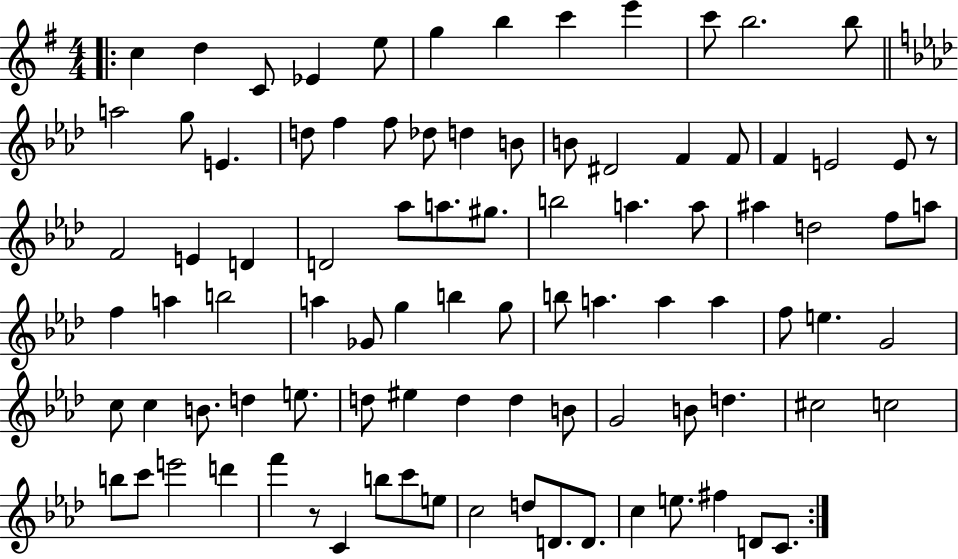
{
  \clef treble
  \numericTimeSignature
  \time 4/4
  \key g \major
  \repeat volta 2 { \bar ".|:" c''4 d''4 c'8 ees'4 e''8 | g''4 b''4 c'''4 e'''4 | c'''8 b''2. b''8 | \bar "||" \break \key aes \major a''2 g''8 e'4. | d''8 f''4 f''8 des''8 d''4 b'8 | b'8 dis'2 f'4 f'8 | f'4 e'2 e'8 r8 | \break f'2 e'4 d'4 | d'2 aes''8 a''8. gis''8. | b''2 a''4. a''8 | ais''4 d''2 f''8 a''8 | \break f''4 a''4 b''2 | a''4 ges'8 g''4 b''4 g''8 | b''8 a''4. a''4 a''4 | f''8 e''4. g'2 | \break c''8 c''4 b'8. d''4 e''8. | d''8 eis''4 d''4 d''4 b'8 | g'2 b'8 d''4. | cis''2 c''2 | \break b''8 c'''8 e'''2 d'''4 | f'''4 r8 c'4 b''8 c'''8 e''8 | c''2 d''8 d'8. d'8. | c''4 e''8. fis''4 d'8 c'8. | \break }
}